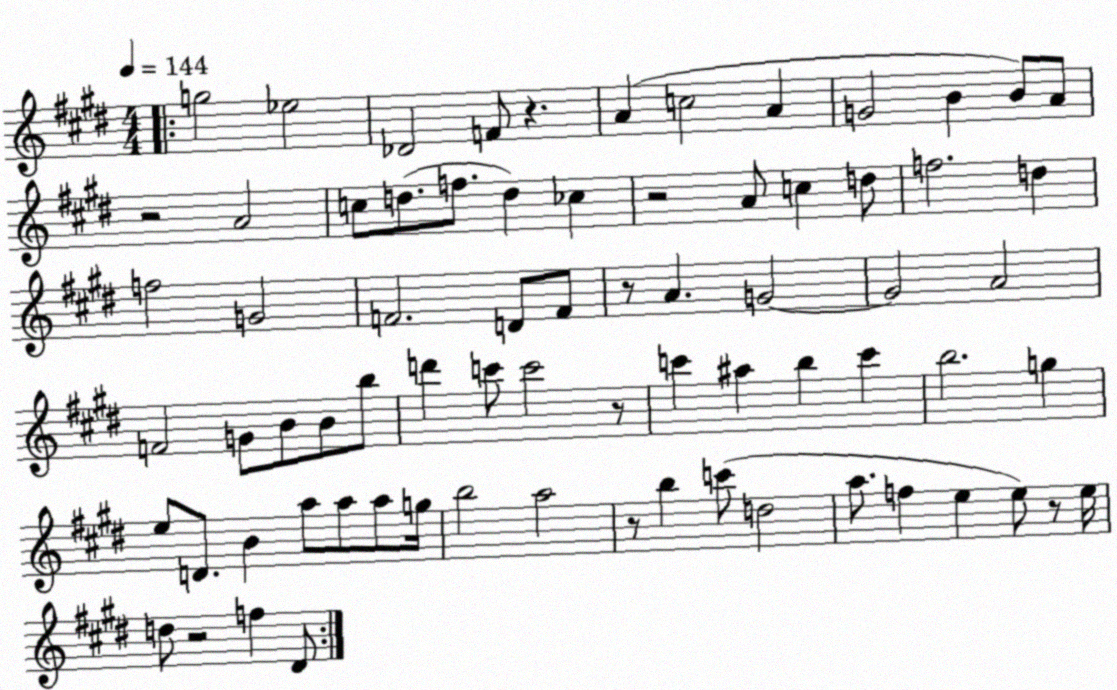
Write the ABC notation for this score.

X:1
T:
M:4/4
L:1/8
Q:1/4=144
K:E
|: =g4 _e4 | _D4 =F z3 | (A2 =c4 A2 | =G4 B2 B) A |
z4 A4 | =c (=d3/2 =f3/2 =d2) _c2 | z4 A =c2 =d | =f6 =d2 |
=f4 =G4 | =F6 =D =F | z A3 =G4- | =G4 A4 |
=F4 =G B B b | =d'2 =c' =c'4 z | =c'2 ^a2 b2 =c'2 | b6 =g2 |
e =D3/2 B2 a a a =g/2 | b4 a4 | z b2 (=c' =d4 | a3/2 =f2 e2 e) z e/2 |
=d z4 =f2 ^D :|